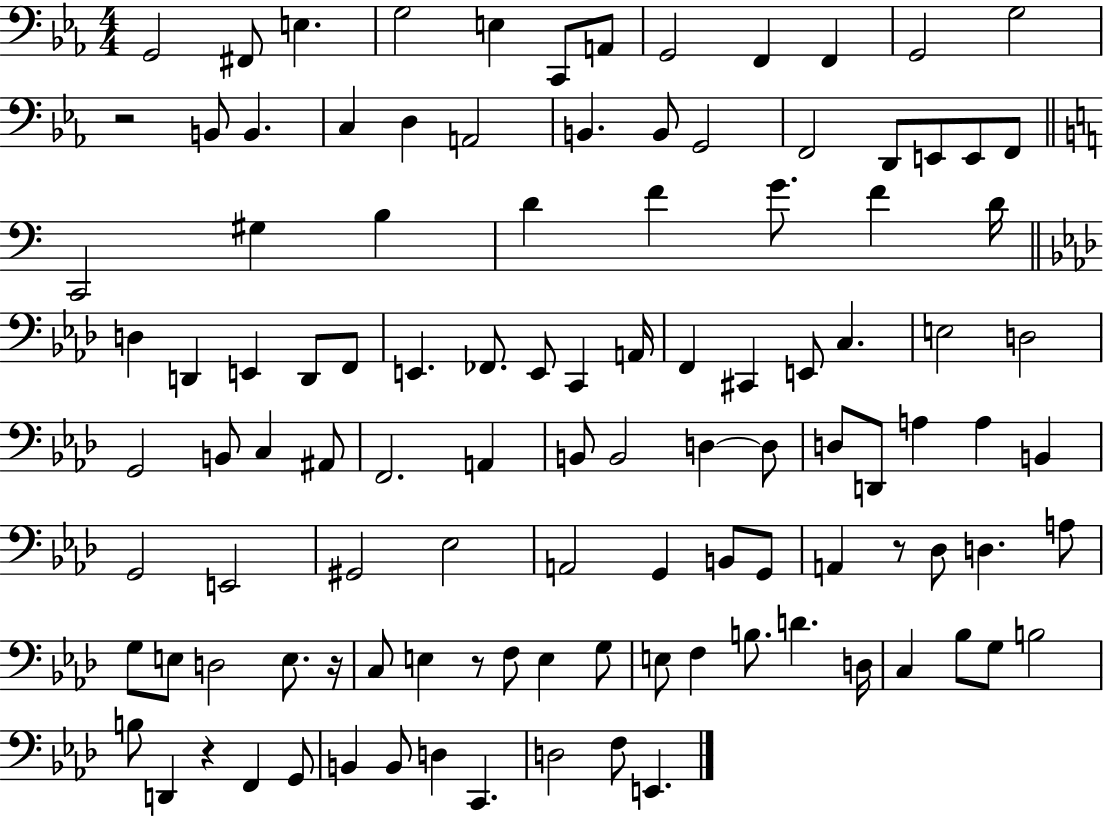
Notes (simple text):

G2/h F#2/e E3/q. G3/h E3/q C2/e A2/e G2/h F2/q F2/q G2/h G3/h R/h B2/e B2/q. C3/q D3/q A2/h B2/q. B2/e G2/h F2/h D2/e E2/e E2/e F2/e C2/h G#3/q B3/q D4/q F4/q G4/e. F4/q D4/s D3/q D2/q E2/q D2/e F2/e E2/q. Fb2/e. E2/e C2/q A2/s F2/q C#2/q E2/e C3/q. E3/h D3/h G2/h B2/e C3/q A#2/e F2/h. A2/q B2/e B2/h D3/q D3/e D3/e D2/e A3/q A3/q B2/q G2/h E2/h G#2/h Eb3/h A2/h G2/q B2/e G2/e A2/q R/e Db3/e D3/q. A3/e G3/e E3/e D3/h E3/e. R/s C3/e E3/q R/e F3/e E3/q G3/e E3/e F3/q B3/e. D4/q. D3/s C3/q Bb3/e G3/e B3/h B3/e D2/q R/q F2/q G2/e B2/q B2/e D3/q C2/q. D3/h F3/e E2/q.